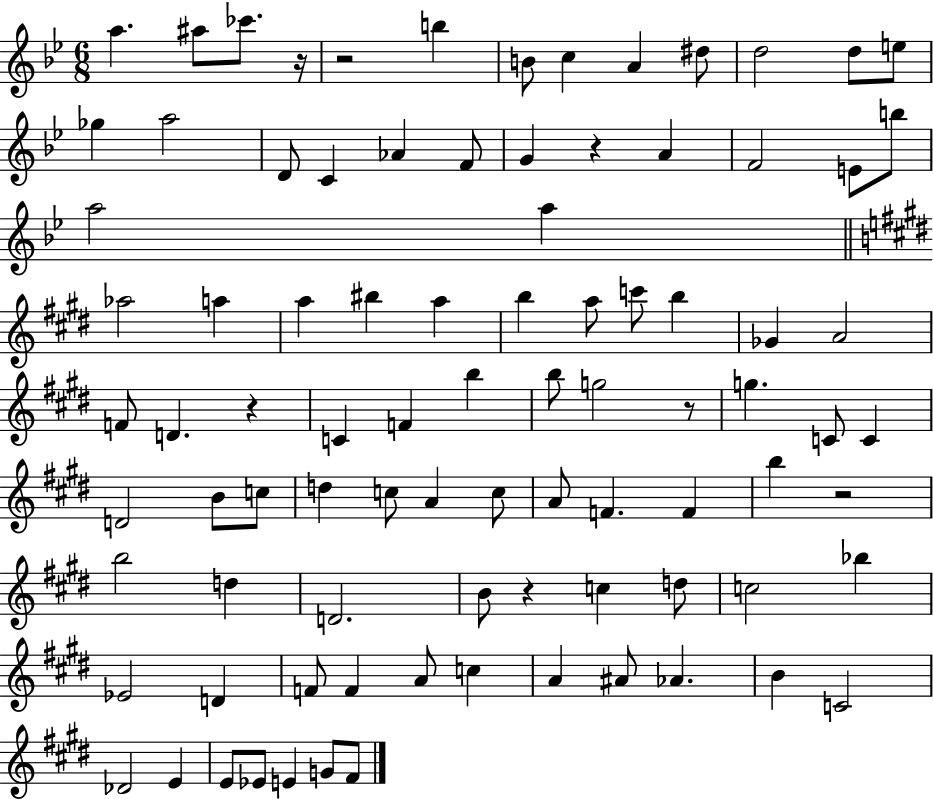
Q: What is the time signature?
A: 6/8